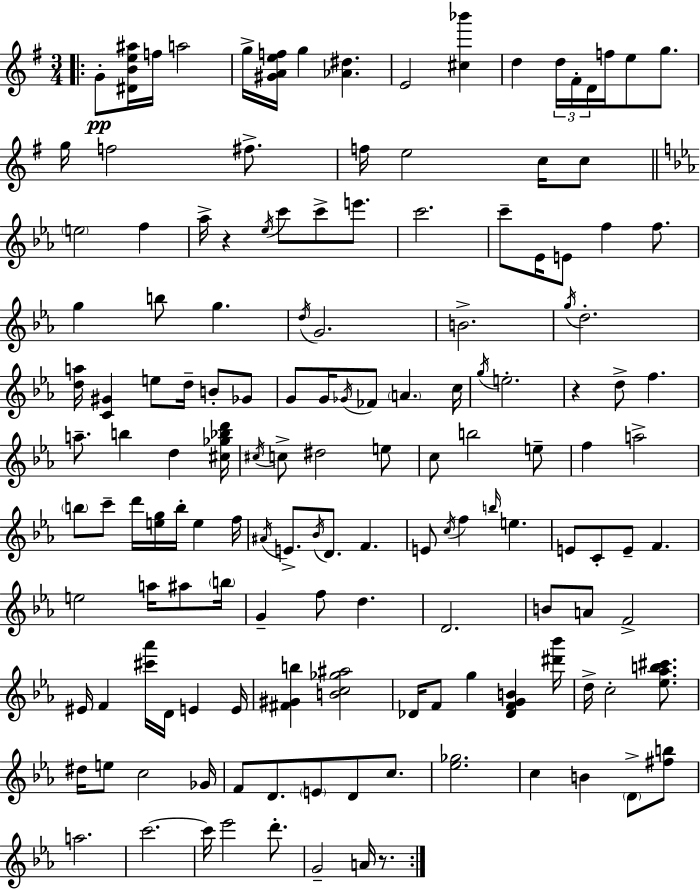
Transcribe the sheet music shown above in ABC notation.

X:1
T:
M:3/4
L:1/8
K:G
|: !pp!.G [^DBe^a]/2 =f/2 =a4 | !accent!g/2 [^GAe=f]/2 =g2 [_A^d]3 | E4 [^c_b']2 | d2 (3d/2 .F/2 D/2 =f/2 e g3/2 |
g/2 =f4 !accent!^f3/2 | =f/2 e4 c/2 c ||
K:Cm
=e4 f2 | !accent!a/2 z2 {/e/2} c' !accent!c' =e'3/2 | c'6 | !tenuto!c' E/2 =E f2 f3/2 |
g2 =b g3 | {/d/2} G6 | !accent!=B6 | {/g/2} .d6 |
[d=a]/2 [C^G]2 =e !tenuto!d/2 .=B _G | G G/2 {/_G/2} _F =A3 c/2 | {/g/2} .=e6 | z2 !accent!d f3 |
!tenuto!=a3/2 =b2 d2 [^c_g_bd']/2 | {/^c/2} !accent!=c ^d4 =e | c =b4 !tenuto!=e | f2 !accent!=a4 |
=b !tenuto!c' d'/2 [=eg]/2 .=b/2 =e2 f/2 | {/^A/2} !accent!=E3/2 {/B/2} D3/2 F3 | =E {/c/2} f2 {=b/2} =e3 | =E .C !tenuto!=E F3 |
=e4 =a/2 ^a =b/2 | !tenuto!G2 f d3 | D6 | =B =A !accent!F4 |
^E/2 F2 [^c'a']/2 D/2 =E2 =E/2 | [^F^G=b]2 [=Bc_g^a]4 | _D/2 F g2 [_DFG=B]2 [^d'_b']/2 | !accent!d/2 .c4 [ea=b^c']3/2 |
^d/2 =e c4 _G/2 | F D3/2 =E D c3/2 | [e_g]6 | c2 =B2 !accent!D [^f=b] |
=a6 | c'6- | c'/2 e'4 .d'3/2 | !tenuto!G4 =A/2 z3/2 :|